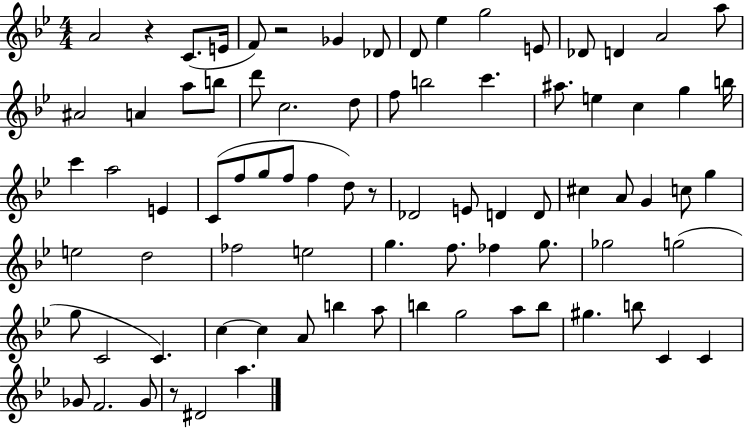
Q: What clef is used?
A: treble